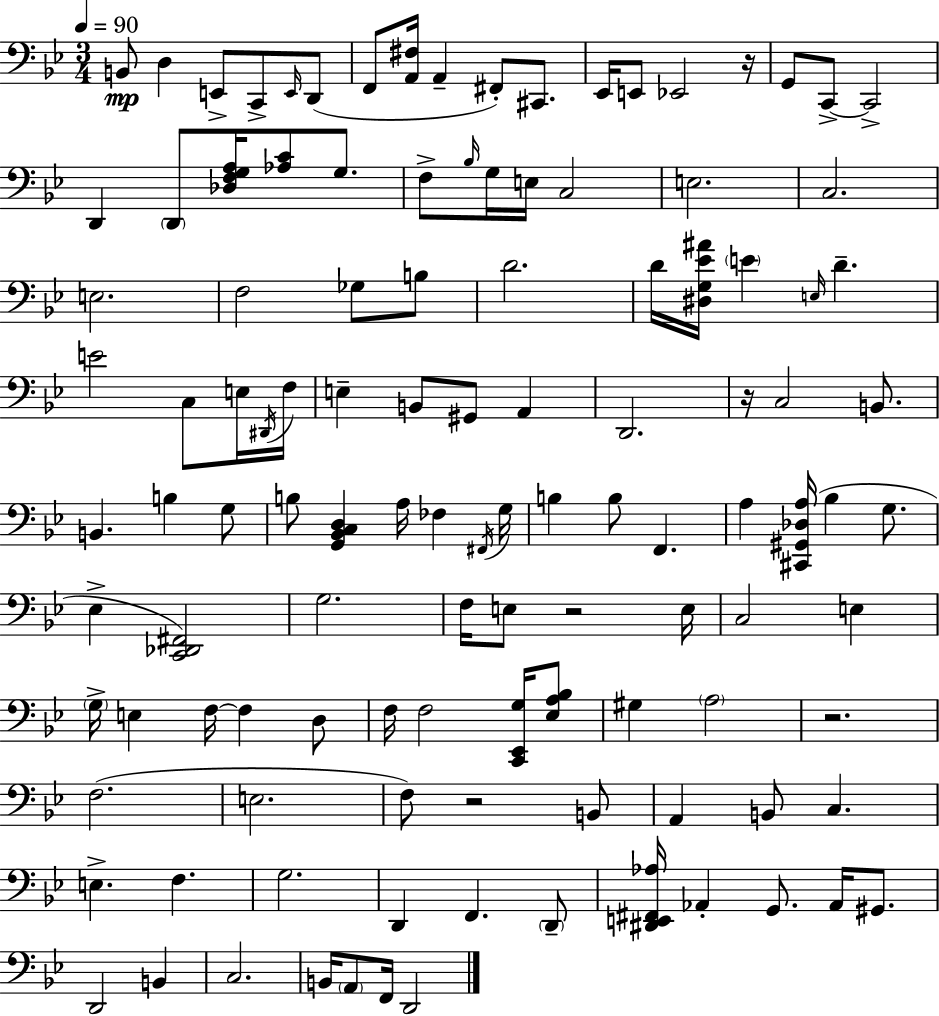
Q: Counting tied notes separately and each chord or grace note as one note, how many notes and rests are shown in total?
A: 116